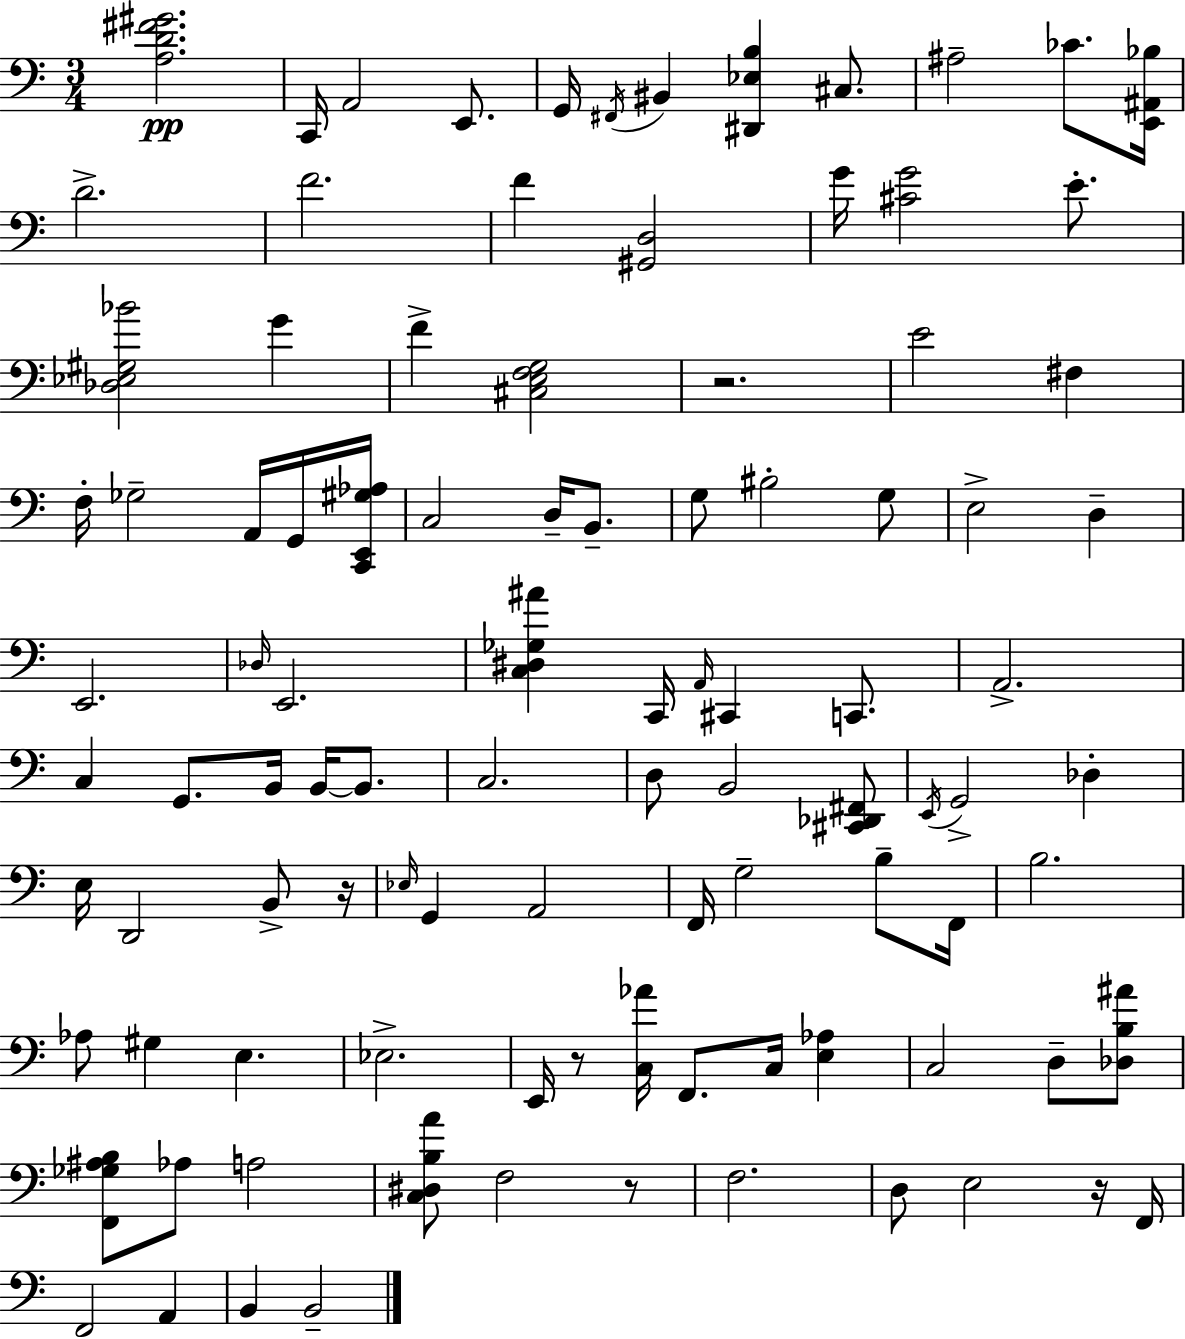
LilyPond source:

{
  \clef bass
  \numericTimeSignature
  \time 3/4
  \key c \major
  <a d' fis' gis'>2.\pp | c,16 a,2 e,8. | g,16 \acciaccatura { fis,16 } bis,4 <dis, ees b>4 cis8. | ais2-- ces'8. <e, ais, bes>16 | \break d'2.-> | f'2. | f'4 <gis, d>2 | g'16 <cis' g'>2 e'8.-. | \break <des ees gis bes'>2 g'4 | f'4-> <cis e f g>2 | r2. | e'2 fis4 | \break f16-. ges2-- a,16 g,16 <c, e, gis aes>16 | c2 d16-- b,8.-- | g8 bis2-. g8 | e2-> d4-- | \break e,2. | \grace { des16 } e,2. | <c dis ges ais'>4 c,16 \grace { a,16 } cis,4 c,8. | a,2.-> | \break c4 g,8. b,16 b,16~ b,8. | c2. | d8 b,2 <cis, des, fis,>8 | \acciaccatura { e,16 } g,2-> des4-. | \break e16 d,2 b,8-> r16 | \grace { ees16 } g,4 a,2 | f,16 g2-- b8-- f,16 | b2. | \break aes8 gis4 e4. | ees2.-> | e,16 r8 <c aes'>16 f,8. c16 <e aes>4 | c2 d8-- <des b ais'>8 | \break <f, ges ais b>8 aes8 a2 | <c dis b a'>8 f2 r8 | f2. | d8 e2 r16 f,16 | \break f,2 a,4 | b,4 b,2-- | \bar "|."
}